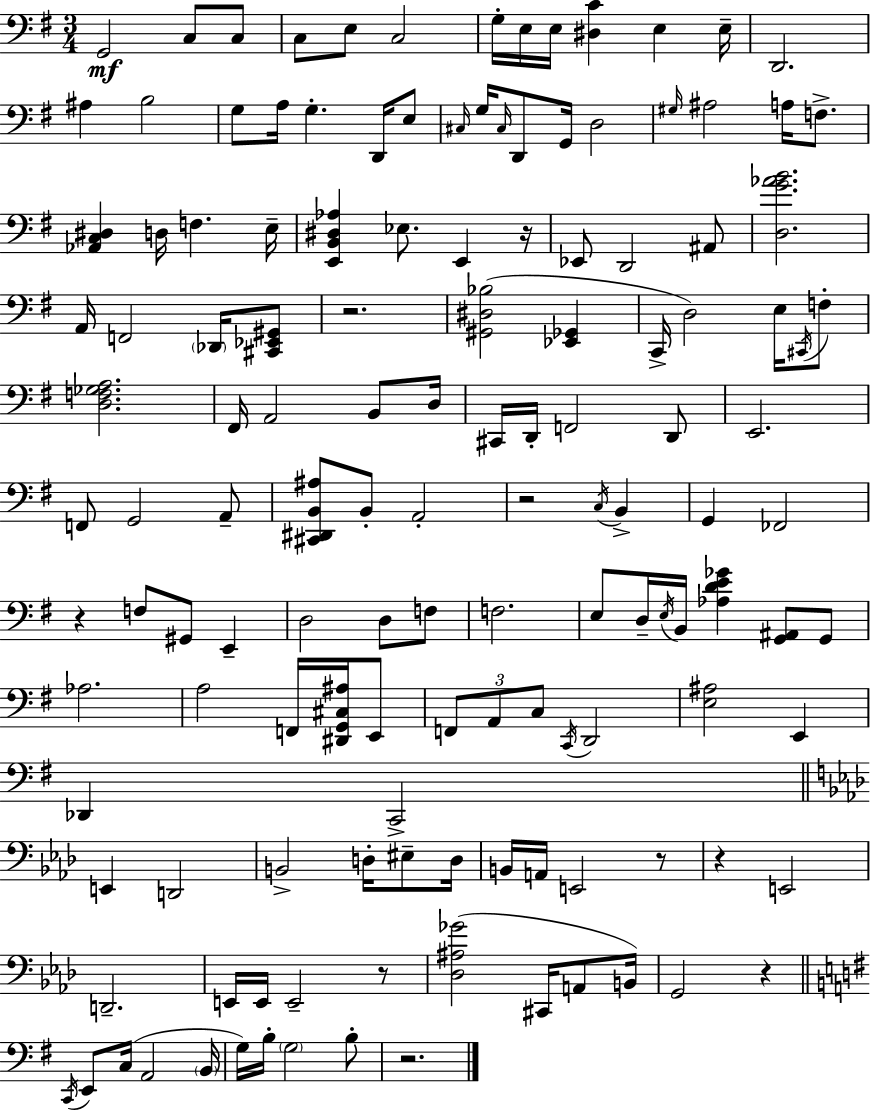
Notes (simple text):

G2/h C3/e C3/e C3/e E3/e C3/h G3/s E3/s E3/s [D#3,C4]/q E3/q E3/s D2/h. A#3/q B3/h G3/e A3/s G3/q. D2/s E3/e {C#3/s} G3/s {C#3/s} D2/e G2/s D3/h {G#3/s} A#3/h A3/s F3/e. [Ab2,C3,D#3]/q D3/s F3/q. E3/s [E2,B2,D#3,Ab3]/q Eb3/e. E2/q R/s Eb2/e D2/h A#2/e [D3,G4,Ab4,B4]/h. A2/s F2/h Db2/s [C#2,Eb2,G#2]/e R/h. [G#2,D#3,Bb3]/h [Eb2,Gb2]/q C2/s D3/h E3/s {C#2/s} F3/e [D3,F3,Gb3,A3]/h. F#2/s A2/h B2/e D3/s C#2/s D2/s F2/h D2/e E2/h. F2/e G2/h A2/e [C#2,D#2,B2,A#3]/e B2/e A2/h R/h {C3/s} B2/q G2/q Fb2/h R/q F3/e G#2/e E2/q D3/h D3/e F3/e F3/h. E3/e D3/s {E3/s} B2/s [Ab3,D4,E4,Gb4]/q [G2,A#2]/e G2/e Ab3/h. A3/h F2/s [D#2,G2,C#3,A#3]/s E2/e 3(F2/e A2/e C3/e) {C2/s} D2/h [E3,A#3]/h E2/q Db2/q C2/h E2/q D2/h B2/h D3/s E#3/e D3/s B2/s A2/s E2/h R/e R/q E2/h D2/h. E2/s E2/s E2/h R/e [Db3,A#3,Gb4]/h C#2/s A2/e B2/s G2/h R/q {C2/s} E2/e C3/s A2/h B2/s G3/s B3/s G3/h B3/e R/h.